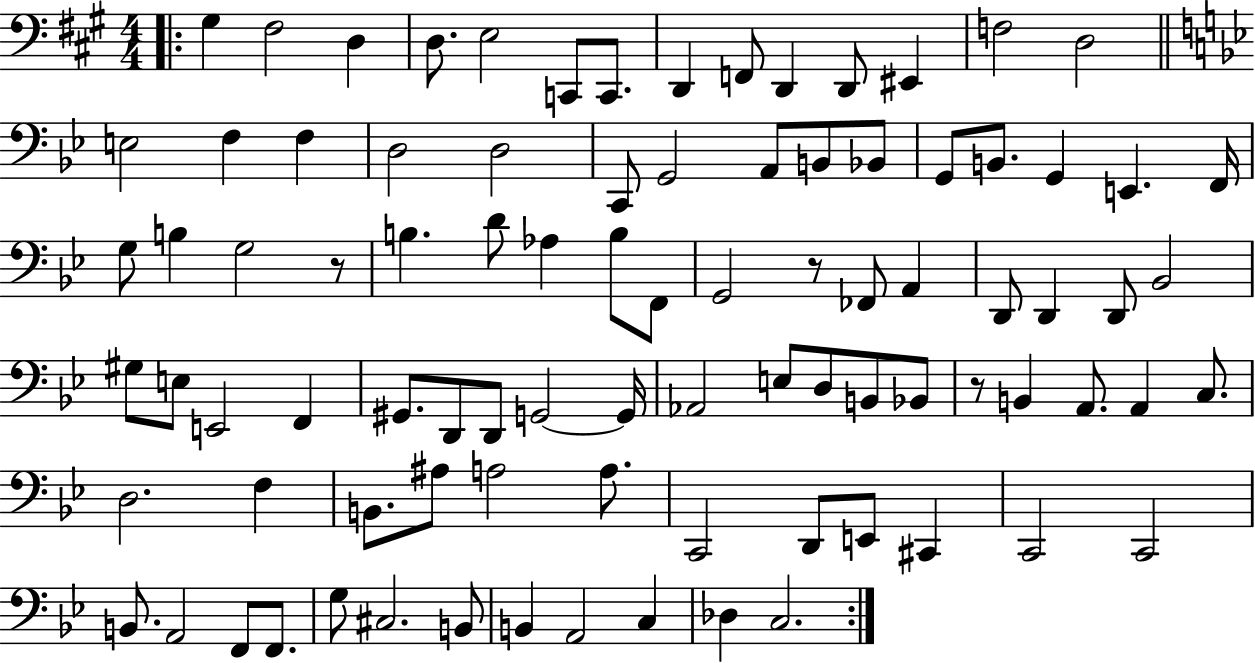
X:1
T:
M:4/4
L:1/8
K:A clef=bass
|: G,2 F,4 D,2 | D,3/2 E,4 =C,, =C,,3/2 | D,,2 =F,, D,,2 D,, ^E,,2 | =F,4 D,4 ||
K:Bb clef=bass
=E,4 F,2 F,2 | D,4 D,4 | C,, G,,4 A,, =B,, _B,, | G,, =B,,3/2 G,,2 =E,,3 F,,/2 |
G, =B,2 G,4 z | =B,3 D _A,2 =B, F,, | G,,4 z _F,, A,,2 | D,, D,,2 D,, B,,4 |
^G, =E, =E,,4 F,,2 | ^G,,3/2 D,, D,, =G,,4- =G,,/2 | _A,,4 =E, D, =B,, _B,, | z =B,,2 A,,3/2 A,,2 C,3/2 |
D,6 F,2 | =B,,3/2 ^A, =A,4 =A,3/2 | C,,4 D,, =E,, ^C,,2 | C,,4 C,,4 |
=B,,3/2 A,,4 F,, F,,3/2 | G, ^C,6 =B,, | =B,,2 A,,4 C,2 | _D,2 C,6 :|